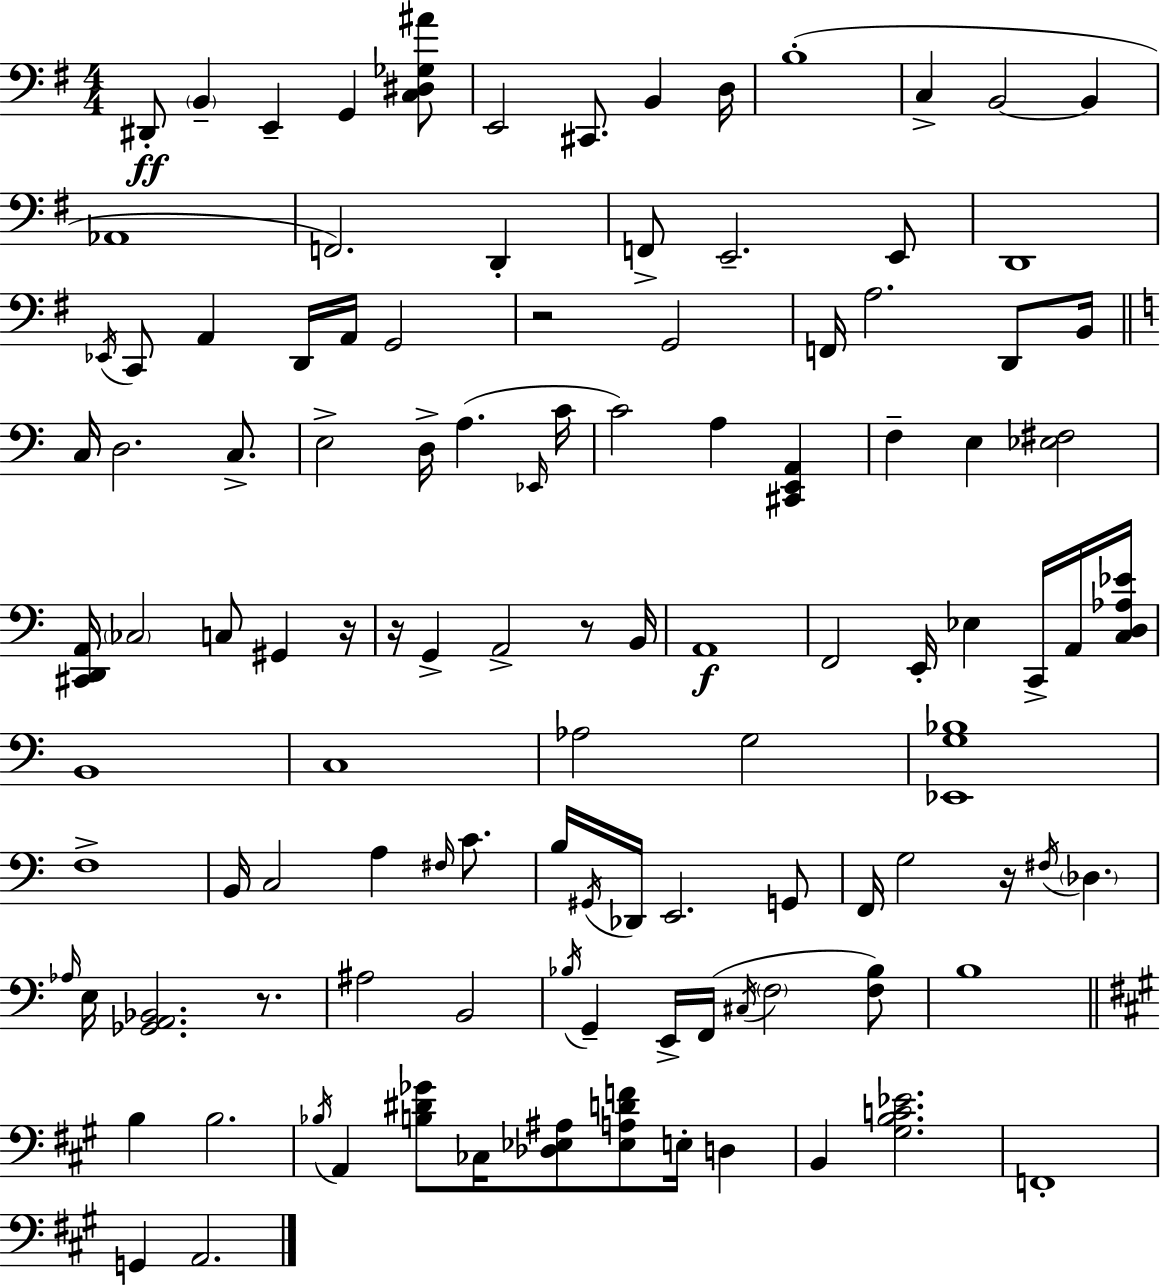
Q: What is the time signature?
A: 4/4